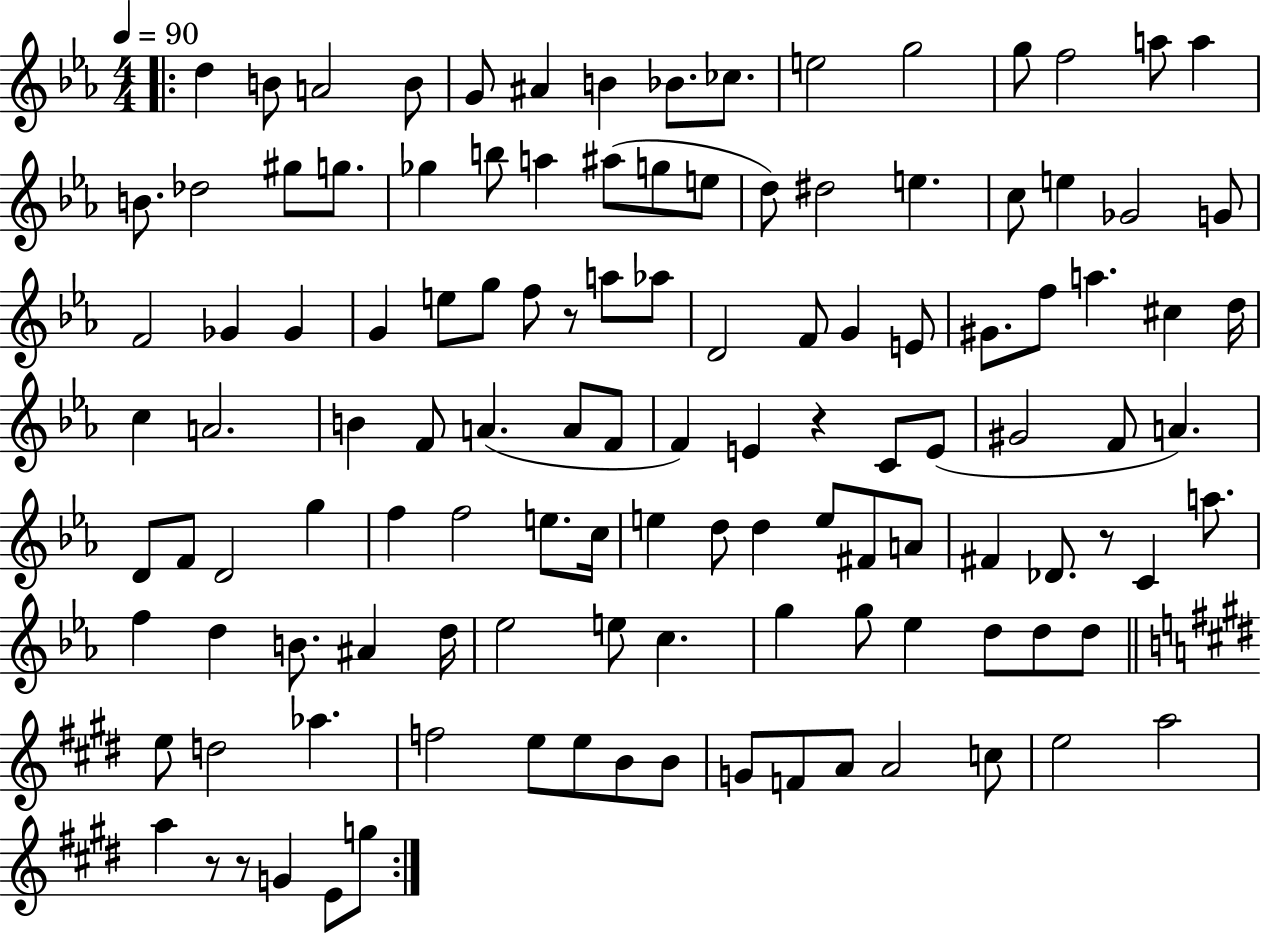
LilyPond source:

{
  \clef treble
  \numericTimeSignature
  \time 4/4
  \key ees \major
  \tempo 4 = 90
  \repeat volta 2 { \bar ".|:" d''4 b'8 a'2 b'8 | g'8 ais'4 b'4 bes'8. ces''8. | e''2 g''2 | g''8 f''2 a''8 a''4 | \break b'8. des''2 gis''8 g''8. | ges''4 b''8 a''4 ais''8( g''8 e''8 | d''8) dis''2 e''4. | c''8 e''4 ges'2 g'8 | \break f'2 ges'4 ges'4 | g'4 e''8 g''8 f''8 r8 a''8 aes''8 | d'2 f'8 g'4 e'8 | gis'8. f''8 a''4. cis''4 d''16 | \break c''4 a'2. | b'4 f'8 a'4.( a'8 f'8 | f'4) e'4 r4 c'8 e'8( | gis'2 f'8 a'4.) | \break d'8 f'8 d'2 g''4 | f''4 f''2 e''8. c''16 | e''4 d''8 d''4 e''8 fis'8 a'8 | fis'4 des'8. r8 c'4 a''8. | \break f''4 d''4 b'8. ais'4 d''16 | ees''2 e''8 c''4. | g''4 g''8 ees''4 d''8 d''8 d''8 | \bar "||" \break \key e \major e''8 d''2 aes''4. | f''2 e''8 e''8 b'8 b'8 | g'8 f'8 a'8 a'2 c''8 | e''2 a''2 | \break a''4 r8 r8 g'4 e'8 g''8 | }
}